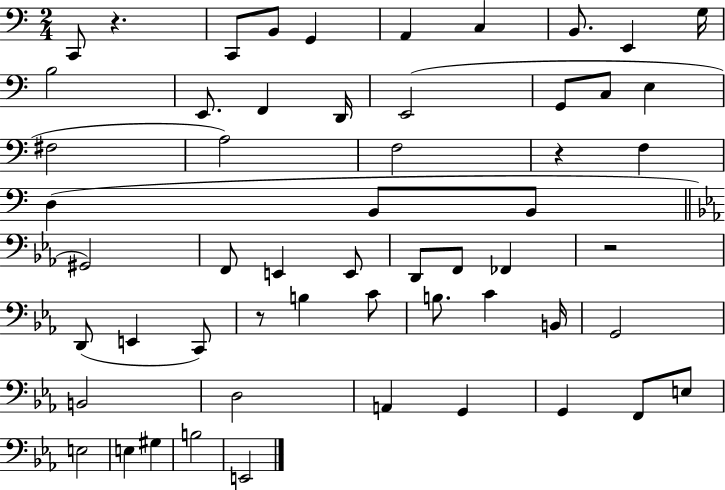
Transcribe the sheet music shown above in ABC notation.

X:1
T:
M:2/4
L:1/8
K:C clef=bass
C,, z3 | C,, B,, G,,2 | A,,2 C,2 | B,,3/2 E,,2 G,/2 |
B,4 | E,,3/2 F,,2 D,,/2 | (E,,4 | G,, C, E,2 |
^F,4 | A,4) | F,4 | z2 F,2 |
(D,2 B,, B,, ||
K:Cm clef=bass
^G,,4) | F,, =E,,2 =E,, | D,, F,, _F,,2 | z4 |
(D,, =E,,2 C,,) | z =B,2 C | =B,3/2 C2 =B,,/2 | G,,4 |
=B,,4 | D,4 | =A,,2 G,,2 | G,,2 F,, =E, |
=E,4 | =E,2 ^G,2 | =B,4 | =E,,4 |]